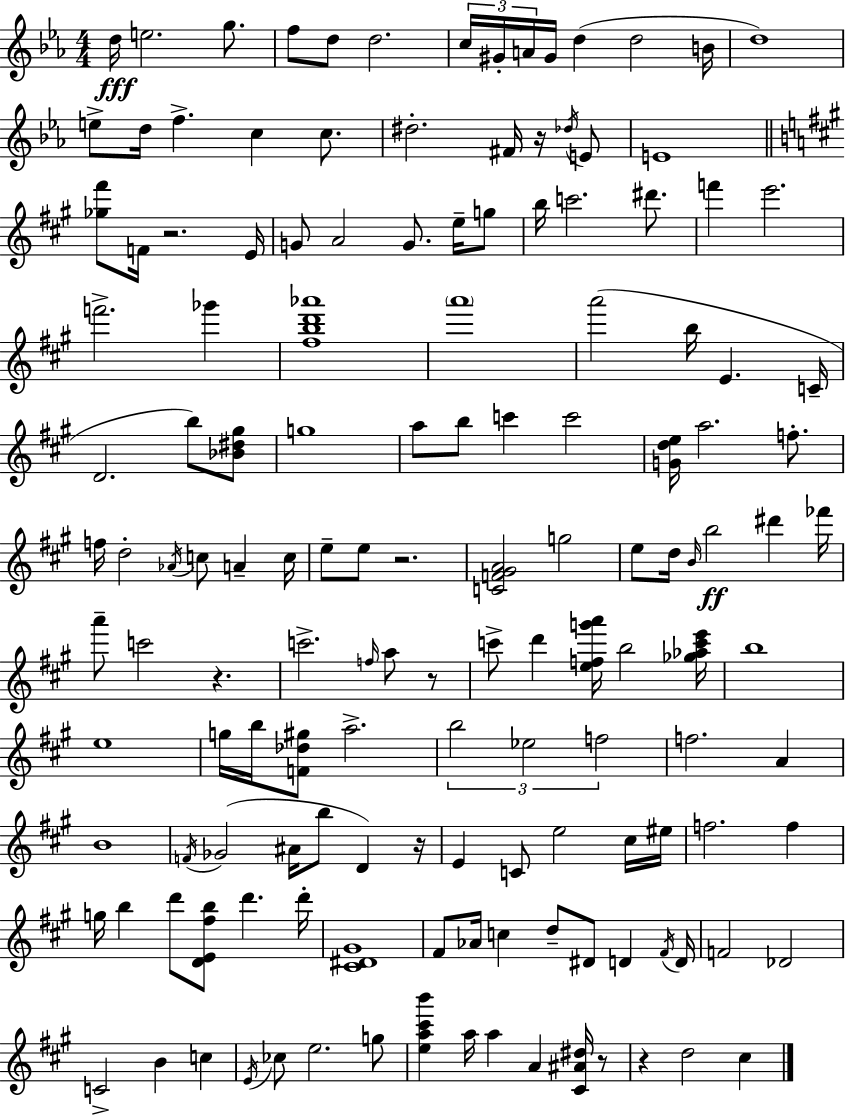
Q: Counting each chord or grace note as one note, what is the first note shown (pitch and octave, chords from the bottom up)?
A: D5